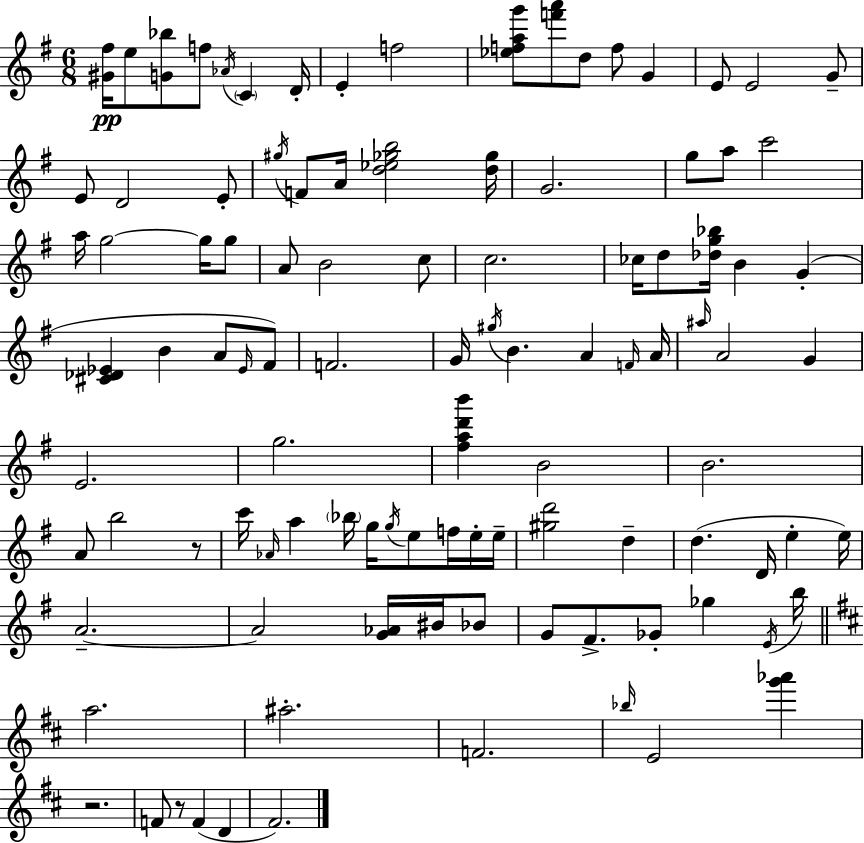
{
  \clef treble
  \numericTimeSignature
  \time 6/8
  \key g \major
  <gis' fis''>16\pp e''8 <g' bes''>8 f''8 \acciaccatura { aes'16 } \parenthesize c'4 d'16-. | e'4-. f''2 | <ees'' f'' a'' g'''>8 <f''' a'''>8 d''8 f''8 g'4 | e'8 e'2 g'8-- | \break e'8 d'2 e'8-. | \acciaccatura { gis''16 } f'8 a'16 <d'' ees'' ges'' b''>2 <d'' ges''>16 | g'2. | g''8 a''8 c'''2 | \break a''16 g''2~ g''16 g''8 | a'8 b'2 c''8 | c''2. | ces''16 d''8 <des'' g'' bes''>16 b'4 g'4-.( | \break <cis' des' ees'>4 b'4 a'8 \grace { ees'16 } fis'8) | f'2. | g'16 \acciaccatura { gis''16 } b'4. a'4 \grace { f'16 } a'16 | \grace { ais''16 } a'2 g'4 | \break e'2. | g''2. | <fis'' a'' d''' b'''>4 b'2 | b'2. | \break a'8 b''2 r8 | c'''16 \grace { aes'16 } a''4 \parenthesize bes''16 g''16 \acciaccatura { g''16 } e''8 f''16 e''16-. e''16-- | <gis'' d'''>2 d''4-- | d''4.( d'16 e''4-. e''16) | \break a'2.--~ | a'2 <g' aes'>16 bis'16 bes'8 | g'8 fis'8.-> ges'8-. ges''4 \acciaccatura { e'16 } b''16 | \bar "||" \break \key d \major a''2. | ais''2.-. | f'2. | \grace { bes''16 } e'2 <g''' aes'''>4 | \break r2. | f'8 r8 f'4( d'4 | fis'2.) | \bar "|."
}